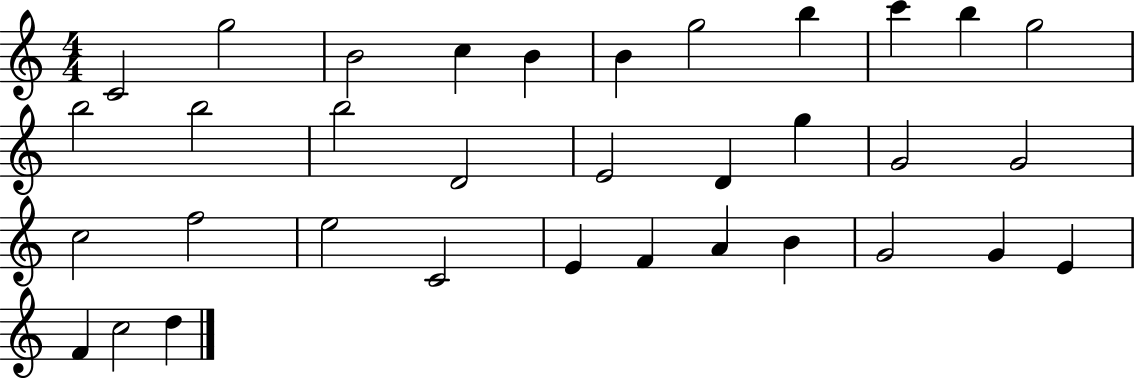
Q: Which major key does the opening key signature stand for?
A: C major